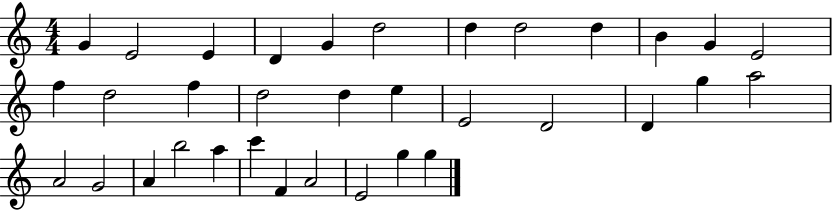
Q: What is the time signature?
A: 4/4